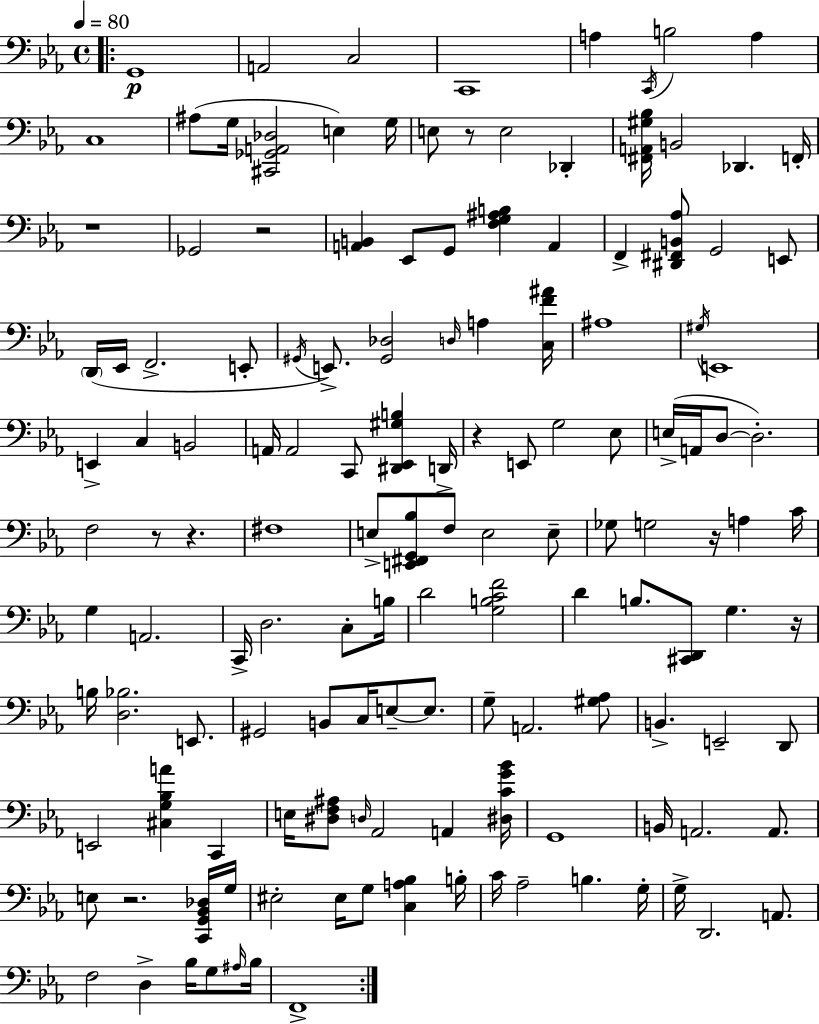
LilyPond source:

{
  \clef bass
  \time 4/4
  \defaultTimeSignature
  \key ees \major
  \tempo 4 = 80
  \repeat volta 2 { \bar ".|:" g,1\p | a,2 c2 | c,1 | a4 \acciaccatura { c,16 } b2 a4 | \break c1 | ais8( g16 <cis, ges, a, des>2 e4) g16 | e8 r8 e2 des,4-. | <fis, a, gis bes>16 b,2 des,4. f,16-. | \break r1 | ges,2 r2 | <a, b,>4 ees,8 g,8 <f g ais b>4 a,4 | f,4-> <dis, fis, b, aes>8 g,2 e,8 | \break \parenthesize d,16( ees,16 f,2.-> e,8-. | \acciaccatura { gis,16 } e,8.->) <gis, des>2 \grace { d16 } a4 <c f' ais'>16 | ais1 | \acciaccatura { gis16 } e,1 | \break e,4-> c4 b,2 | a,16 a,2 c,8 <dis, ees, gis b>4 d,16-> | r4 e,8 g2 ees8 | e16->( a,16 d8~ d2.-.) | \break f2 r8 r4. | fis1 | e8-> <e, fis, g, bes>8 f8 e2 e8-- | ges8 g2 r16 a4 c'16 | \break g4 a,2. | c,16-> d2. c8-. b16 | d'2 <g b c' f'>2 | d'4 b8. <cis, d,>8 g4. r16 | \break b16 <d bes>2. e,8. | gis,2 b,8 c16 e8--~ e8. | g8-- a,2. <gis aes>8 | b,4.-> e,2-- d,8 | \break e,2 <cis g bes a'>4 c,4 | e16 <dis f ais>8 \grace { d16 } aes,2 a,4 <dis c' g' bes'>16 | g,1 | b,16 a,2. a,8. | \break e8 r2. <c, g, bes, des>16 g16 | eis2-. eis16 g8 <c a bes>4 b16-. | c'16 aes2-- b4. g16-. | g16-> d,2. a,8. | \break f2 d4-> bes16 g8 \grace { ais16 } bes16 | f,1-> | }
}